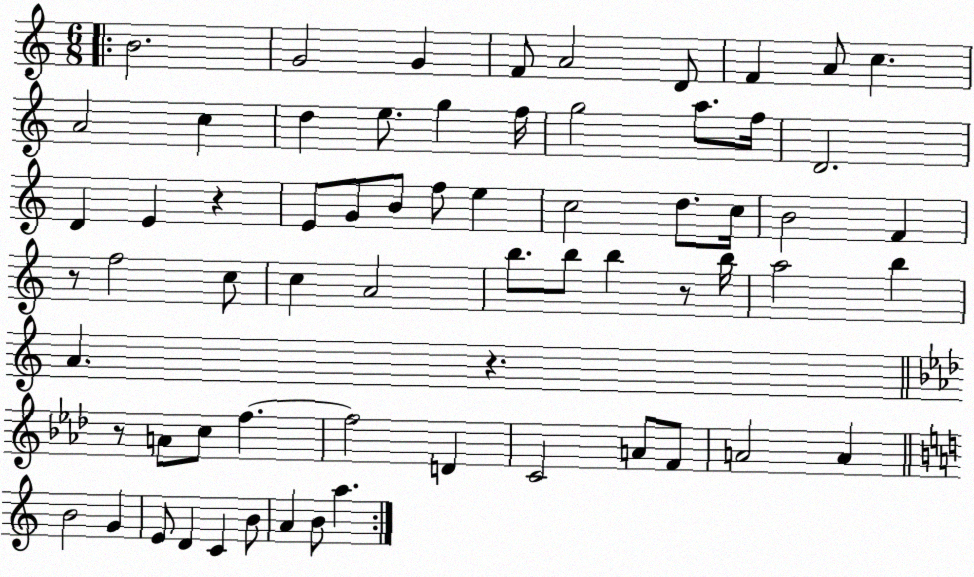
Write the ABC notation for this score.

X:1
T:
M:6/8
L:1/8
K:C
|: B6 | G4 G2 | F A4 D | F2 A c3 |
A4 c2 | d2 e3/2 g2 f/2 | g4 a3/2 f/2 | D6 |
D2 E2 z2 | E G B f e2 | c4 d3/2 c/2 | B4 F2 |
z f4 c | c2 A4 | b3/2 b b2 z b/2 | a4 b2 |
A3 z3 ||
K:Ab
z =A c f3- | f4 =D2 | C4 =A F | =A4 =A2 ||
K:C
B4 G2 | E D2 C2 B | A2 B a3 :|